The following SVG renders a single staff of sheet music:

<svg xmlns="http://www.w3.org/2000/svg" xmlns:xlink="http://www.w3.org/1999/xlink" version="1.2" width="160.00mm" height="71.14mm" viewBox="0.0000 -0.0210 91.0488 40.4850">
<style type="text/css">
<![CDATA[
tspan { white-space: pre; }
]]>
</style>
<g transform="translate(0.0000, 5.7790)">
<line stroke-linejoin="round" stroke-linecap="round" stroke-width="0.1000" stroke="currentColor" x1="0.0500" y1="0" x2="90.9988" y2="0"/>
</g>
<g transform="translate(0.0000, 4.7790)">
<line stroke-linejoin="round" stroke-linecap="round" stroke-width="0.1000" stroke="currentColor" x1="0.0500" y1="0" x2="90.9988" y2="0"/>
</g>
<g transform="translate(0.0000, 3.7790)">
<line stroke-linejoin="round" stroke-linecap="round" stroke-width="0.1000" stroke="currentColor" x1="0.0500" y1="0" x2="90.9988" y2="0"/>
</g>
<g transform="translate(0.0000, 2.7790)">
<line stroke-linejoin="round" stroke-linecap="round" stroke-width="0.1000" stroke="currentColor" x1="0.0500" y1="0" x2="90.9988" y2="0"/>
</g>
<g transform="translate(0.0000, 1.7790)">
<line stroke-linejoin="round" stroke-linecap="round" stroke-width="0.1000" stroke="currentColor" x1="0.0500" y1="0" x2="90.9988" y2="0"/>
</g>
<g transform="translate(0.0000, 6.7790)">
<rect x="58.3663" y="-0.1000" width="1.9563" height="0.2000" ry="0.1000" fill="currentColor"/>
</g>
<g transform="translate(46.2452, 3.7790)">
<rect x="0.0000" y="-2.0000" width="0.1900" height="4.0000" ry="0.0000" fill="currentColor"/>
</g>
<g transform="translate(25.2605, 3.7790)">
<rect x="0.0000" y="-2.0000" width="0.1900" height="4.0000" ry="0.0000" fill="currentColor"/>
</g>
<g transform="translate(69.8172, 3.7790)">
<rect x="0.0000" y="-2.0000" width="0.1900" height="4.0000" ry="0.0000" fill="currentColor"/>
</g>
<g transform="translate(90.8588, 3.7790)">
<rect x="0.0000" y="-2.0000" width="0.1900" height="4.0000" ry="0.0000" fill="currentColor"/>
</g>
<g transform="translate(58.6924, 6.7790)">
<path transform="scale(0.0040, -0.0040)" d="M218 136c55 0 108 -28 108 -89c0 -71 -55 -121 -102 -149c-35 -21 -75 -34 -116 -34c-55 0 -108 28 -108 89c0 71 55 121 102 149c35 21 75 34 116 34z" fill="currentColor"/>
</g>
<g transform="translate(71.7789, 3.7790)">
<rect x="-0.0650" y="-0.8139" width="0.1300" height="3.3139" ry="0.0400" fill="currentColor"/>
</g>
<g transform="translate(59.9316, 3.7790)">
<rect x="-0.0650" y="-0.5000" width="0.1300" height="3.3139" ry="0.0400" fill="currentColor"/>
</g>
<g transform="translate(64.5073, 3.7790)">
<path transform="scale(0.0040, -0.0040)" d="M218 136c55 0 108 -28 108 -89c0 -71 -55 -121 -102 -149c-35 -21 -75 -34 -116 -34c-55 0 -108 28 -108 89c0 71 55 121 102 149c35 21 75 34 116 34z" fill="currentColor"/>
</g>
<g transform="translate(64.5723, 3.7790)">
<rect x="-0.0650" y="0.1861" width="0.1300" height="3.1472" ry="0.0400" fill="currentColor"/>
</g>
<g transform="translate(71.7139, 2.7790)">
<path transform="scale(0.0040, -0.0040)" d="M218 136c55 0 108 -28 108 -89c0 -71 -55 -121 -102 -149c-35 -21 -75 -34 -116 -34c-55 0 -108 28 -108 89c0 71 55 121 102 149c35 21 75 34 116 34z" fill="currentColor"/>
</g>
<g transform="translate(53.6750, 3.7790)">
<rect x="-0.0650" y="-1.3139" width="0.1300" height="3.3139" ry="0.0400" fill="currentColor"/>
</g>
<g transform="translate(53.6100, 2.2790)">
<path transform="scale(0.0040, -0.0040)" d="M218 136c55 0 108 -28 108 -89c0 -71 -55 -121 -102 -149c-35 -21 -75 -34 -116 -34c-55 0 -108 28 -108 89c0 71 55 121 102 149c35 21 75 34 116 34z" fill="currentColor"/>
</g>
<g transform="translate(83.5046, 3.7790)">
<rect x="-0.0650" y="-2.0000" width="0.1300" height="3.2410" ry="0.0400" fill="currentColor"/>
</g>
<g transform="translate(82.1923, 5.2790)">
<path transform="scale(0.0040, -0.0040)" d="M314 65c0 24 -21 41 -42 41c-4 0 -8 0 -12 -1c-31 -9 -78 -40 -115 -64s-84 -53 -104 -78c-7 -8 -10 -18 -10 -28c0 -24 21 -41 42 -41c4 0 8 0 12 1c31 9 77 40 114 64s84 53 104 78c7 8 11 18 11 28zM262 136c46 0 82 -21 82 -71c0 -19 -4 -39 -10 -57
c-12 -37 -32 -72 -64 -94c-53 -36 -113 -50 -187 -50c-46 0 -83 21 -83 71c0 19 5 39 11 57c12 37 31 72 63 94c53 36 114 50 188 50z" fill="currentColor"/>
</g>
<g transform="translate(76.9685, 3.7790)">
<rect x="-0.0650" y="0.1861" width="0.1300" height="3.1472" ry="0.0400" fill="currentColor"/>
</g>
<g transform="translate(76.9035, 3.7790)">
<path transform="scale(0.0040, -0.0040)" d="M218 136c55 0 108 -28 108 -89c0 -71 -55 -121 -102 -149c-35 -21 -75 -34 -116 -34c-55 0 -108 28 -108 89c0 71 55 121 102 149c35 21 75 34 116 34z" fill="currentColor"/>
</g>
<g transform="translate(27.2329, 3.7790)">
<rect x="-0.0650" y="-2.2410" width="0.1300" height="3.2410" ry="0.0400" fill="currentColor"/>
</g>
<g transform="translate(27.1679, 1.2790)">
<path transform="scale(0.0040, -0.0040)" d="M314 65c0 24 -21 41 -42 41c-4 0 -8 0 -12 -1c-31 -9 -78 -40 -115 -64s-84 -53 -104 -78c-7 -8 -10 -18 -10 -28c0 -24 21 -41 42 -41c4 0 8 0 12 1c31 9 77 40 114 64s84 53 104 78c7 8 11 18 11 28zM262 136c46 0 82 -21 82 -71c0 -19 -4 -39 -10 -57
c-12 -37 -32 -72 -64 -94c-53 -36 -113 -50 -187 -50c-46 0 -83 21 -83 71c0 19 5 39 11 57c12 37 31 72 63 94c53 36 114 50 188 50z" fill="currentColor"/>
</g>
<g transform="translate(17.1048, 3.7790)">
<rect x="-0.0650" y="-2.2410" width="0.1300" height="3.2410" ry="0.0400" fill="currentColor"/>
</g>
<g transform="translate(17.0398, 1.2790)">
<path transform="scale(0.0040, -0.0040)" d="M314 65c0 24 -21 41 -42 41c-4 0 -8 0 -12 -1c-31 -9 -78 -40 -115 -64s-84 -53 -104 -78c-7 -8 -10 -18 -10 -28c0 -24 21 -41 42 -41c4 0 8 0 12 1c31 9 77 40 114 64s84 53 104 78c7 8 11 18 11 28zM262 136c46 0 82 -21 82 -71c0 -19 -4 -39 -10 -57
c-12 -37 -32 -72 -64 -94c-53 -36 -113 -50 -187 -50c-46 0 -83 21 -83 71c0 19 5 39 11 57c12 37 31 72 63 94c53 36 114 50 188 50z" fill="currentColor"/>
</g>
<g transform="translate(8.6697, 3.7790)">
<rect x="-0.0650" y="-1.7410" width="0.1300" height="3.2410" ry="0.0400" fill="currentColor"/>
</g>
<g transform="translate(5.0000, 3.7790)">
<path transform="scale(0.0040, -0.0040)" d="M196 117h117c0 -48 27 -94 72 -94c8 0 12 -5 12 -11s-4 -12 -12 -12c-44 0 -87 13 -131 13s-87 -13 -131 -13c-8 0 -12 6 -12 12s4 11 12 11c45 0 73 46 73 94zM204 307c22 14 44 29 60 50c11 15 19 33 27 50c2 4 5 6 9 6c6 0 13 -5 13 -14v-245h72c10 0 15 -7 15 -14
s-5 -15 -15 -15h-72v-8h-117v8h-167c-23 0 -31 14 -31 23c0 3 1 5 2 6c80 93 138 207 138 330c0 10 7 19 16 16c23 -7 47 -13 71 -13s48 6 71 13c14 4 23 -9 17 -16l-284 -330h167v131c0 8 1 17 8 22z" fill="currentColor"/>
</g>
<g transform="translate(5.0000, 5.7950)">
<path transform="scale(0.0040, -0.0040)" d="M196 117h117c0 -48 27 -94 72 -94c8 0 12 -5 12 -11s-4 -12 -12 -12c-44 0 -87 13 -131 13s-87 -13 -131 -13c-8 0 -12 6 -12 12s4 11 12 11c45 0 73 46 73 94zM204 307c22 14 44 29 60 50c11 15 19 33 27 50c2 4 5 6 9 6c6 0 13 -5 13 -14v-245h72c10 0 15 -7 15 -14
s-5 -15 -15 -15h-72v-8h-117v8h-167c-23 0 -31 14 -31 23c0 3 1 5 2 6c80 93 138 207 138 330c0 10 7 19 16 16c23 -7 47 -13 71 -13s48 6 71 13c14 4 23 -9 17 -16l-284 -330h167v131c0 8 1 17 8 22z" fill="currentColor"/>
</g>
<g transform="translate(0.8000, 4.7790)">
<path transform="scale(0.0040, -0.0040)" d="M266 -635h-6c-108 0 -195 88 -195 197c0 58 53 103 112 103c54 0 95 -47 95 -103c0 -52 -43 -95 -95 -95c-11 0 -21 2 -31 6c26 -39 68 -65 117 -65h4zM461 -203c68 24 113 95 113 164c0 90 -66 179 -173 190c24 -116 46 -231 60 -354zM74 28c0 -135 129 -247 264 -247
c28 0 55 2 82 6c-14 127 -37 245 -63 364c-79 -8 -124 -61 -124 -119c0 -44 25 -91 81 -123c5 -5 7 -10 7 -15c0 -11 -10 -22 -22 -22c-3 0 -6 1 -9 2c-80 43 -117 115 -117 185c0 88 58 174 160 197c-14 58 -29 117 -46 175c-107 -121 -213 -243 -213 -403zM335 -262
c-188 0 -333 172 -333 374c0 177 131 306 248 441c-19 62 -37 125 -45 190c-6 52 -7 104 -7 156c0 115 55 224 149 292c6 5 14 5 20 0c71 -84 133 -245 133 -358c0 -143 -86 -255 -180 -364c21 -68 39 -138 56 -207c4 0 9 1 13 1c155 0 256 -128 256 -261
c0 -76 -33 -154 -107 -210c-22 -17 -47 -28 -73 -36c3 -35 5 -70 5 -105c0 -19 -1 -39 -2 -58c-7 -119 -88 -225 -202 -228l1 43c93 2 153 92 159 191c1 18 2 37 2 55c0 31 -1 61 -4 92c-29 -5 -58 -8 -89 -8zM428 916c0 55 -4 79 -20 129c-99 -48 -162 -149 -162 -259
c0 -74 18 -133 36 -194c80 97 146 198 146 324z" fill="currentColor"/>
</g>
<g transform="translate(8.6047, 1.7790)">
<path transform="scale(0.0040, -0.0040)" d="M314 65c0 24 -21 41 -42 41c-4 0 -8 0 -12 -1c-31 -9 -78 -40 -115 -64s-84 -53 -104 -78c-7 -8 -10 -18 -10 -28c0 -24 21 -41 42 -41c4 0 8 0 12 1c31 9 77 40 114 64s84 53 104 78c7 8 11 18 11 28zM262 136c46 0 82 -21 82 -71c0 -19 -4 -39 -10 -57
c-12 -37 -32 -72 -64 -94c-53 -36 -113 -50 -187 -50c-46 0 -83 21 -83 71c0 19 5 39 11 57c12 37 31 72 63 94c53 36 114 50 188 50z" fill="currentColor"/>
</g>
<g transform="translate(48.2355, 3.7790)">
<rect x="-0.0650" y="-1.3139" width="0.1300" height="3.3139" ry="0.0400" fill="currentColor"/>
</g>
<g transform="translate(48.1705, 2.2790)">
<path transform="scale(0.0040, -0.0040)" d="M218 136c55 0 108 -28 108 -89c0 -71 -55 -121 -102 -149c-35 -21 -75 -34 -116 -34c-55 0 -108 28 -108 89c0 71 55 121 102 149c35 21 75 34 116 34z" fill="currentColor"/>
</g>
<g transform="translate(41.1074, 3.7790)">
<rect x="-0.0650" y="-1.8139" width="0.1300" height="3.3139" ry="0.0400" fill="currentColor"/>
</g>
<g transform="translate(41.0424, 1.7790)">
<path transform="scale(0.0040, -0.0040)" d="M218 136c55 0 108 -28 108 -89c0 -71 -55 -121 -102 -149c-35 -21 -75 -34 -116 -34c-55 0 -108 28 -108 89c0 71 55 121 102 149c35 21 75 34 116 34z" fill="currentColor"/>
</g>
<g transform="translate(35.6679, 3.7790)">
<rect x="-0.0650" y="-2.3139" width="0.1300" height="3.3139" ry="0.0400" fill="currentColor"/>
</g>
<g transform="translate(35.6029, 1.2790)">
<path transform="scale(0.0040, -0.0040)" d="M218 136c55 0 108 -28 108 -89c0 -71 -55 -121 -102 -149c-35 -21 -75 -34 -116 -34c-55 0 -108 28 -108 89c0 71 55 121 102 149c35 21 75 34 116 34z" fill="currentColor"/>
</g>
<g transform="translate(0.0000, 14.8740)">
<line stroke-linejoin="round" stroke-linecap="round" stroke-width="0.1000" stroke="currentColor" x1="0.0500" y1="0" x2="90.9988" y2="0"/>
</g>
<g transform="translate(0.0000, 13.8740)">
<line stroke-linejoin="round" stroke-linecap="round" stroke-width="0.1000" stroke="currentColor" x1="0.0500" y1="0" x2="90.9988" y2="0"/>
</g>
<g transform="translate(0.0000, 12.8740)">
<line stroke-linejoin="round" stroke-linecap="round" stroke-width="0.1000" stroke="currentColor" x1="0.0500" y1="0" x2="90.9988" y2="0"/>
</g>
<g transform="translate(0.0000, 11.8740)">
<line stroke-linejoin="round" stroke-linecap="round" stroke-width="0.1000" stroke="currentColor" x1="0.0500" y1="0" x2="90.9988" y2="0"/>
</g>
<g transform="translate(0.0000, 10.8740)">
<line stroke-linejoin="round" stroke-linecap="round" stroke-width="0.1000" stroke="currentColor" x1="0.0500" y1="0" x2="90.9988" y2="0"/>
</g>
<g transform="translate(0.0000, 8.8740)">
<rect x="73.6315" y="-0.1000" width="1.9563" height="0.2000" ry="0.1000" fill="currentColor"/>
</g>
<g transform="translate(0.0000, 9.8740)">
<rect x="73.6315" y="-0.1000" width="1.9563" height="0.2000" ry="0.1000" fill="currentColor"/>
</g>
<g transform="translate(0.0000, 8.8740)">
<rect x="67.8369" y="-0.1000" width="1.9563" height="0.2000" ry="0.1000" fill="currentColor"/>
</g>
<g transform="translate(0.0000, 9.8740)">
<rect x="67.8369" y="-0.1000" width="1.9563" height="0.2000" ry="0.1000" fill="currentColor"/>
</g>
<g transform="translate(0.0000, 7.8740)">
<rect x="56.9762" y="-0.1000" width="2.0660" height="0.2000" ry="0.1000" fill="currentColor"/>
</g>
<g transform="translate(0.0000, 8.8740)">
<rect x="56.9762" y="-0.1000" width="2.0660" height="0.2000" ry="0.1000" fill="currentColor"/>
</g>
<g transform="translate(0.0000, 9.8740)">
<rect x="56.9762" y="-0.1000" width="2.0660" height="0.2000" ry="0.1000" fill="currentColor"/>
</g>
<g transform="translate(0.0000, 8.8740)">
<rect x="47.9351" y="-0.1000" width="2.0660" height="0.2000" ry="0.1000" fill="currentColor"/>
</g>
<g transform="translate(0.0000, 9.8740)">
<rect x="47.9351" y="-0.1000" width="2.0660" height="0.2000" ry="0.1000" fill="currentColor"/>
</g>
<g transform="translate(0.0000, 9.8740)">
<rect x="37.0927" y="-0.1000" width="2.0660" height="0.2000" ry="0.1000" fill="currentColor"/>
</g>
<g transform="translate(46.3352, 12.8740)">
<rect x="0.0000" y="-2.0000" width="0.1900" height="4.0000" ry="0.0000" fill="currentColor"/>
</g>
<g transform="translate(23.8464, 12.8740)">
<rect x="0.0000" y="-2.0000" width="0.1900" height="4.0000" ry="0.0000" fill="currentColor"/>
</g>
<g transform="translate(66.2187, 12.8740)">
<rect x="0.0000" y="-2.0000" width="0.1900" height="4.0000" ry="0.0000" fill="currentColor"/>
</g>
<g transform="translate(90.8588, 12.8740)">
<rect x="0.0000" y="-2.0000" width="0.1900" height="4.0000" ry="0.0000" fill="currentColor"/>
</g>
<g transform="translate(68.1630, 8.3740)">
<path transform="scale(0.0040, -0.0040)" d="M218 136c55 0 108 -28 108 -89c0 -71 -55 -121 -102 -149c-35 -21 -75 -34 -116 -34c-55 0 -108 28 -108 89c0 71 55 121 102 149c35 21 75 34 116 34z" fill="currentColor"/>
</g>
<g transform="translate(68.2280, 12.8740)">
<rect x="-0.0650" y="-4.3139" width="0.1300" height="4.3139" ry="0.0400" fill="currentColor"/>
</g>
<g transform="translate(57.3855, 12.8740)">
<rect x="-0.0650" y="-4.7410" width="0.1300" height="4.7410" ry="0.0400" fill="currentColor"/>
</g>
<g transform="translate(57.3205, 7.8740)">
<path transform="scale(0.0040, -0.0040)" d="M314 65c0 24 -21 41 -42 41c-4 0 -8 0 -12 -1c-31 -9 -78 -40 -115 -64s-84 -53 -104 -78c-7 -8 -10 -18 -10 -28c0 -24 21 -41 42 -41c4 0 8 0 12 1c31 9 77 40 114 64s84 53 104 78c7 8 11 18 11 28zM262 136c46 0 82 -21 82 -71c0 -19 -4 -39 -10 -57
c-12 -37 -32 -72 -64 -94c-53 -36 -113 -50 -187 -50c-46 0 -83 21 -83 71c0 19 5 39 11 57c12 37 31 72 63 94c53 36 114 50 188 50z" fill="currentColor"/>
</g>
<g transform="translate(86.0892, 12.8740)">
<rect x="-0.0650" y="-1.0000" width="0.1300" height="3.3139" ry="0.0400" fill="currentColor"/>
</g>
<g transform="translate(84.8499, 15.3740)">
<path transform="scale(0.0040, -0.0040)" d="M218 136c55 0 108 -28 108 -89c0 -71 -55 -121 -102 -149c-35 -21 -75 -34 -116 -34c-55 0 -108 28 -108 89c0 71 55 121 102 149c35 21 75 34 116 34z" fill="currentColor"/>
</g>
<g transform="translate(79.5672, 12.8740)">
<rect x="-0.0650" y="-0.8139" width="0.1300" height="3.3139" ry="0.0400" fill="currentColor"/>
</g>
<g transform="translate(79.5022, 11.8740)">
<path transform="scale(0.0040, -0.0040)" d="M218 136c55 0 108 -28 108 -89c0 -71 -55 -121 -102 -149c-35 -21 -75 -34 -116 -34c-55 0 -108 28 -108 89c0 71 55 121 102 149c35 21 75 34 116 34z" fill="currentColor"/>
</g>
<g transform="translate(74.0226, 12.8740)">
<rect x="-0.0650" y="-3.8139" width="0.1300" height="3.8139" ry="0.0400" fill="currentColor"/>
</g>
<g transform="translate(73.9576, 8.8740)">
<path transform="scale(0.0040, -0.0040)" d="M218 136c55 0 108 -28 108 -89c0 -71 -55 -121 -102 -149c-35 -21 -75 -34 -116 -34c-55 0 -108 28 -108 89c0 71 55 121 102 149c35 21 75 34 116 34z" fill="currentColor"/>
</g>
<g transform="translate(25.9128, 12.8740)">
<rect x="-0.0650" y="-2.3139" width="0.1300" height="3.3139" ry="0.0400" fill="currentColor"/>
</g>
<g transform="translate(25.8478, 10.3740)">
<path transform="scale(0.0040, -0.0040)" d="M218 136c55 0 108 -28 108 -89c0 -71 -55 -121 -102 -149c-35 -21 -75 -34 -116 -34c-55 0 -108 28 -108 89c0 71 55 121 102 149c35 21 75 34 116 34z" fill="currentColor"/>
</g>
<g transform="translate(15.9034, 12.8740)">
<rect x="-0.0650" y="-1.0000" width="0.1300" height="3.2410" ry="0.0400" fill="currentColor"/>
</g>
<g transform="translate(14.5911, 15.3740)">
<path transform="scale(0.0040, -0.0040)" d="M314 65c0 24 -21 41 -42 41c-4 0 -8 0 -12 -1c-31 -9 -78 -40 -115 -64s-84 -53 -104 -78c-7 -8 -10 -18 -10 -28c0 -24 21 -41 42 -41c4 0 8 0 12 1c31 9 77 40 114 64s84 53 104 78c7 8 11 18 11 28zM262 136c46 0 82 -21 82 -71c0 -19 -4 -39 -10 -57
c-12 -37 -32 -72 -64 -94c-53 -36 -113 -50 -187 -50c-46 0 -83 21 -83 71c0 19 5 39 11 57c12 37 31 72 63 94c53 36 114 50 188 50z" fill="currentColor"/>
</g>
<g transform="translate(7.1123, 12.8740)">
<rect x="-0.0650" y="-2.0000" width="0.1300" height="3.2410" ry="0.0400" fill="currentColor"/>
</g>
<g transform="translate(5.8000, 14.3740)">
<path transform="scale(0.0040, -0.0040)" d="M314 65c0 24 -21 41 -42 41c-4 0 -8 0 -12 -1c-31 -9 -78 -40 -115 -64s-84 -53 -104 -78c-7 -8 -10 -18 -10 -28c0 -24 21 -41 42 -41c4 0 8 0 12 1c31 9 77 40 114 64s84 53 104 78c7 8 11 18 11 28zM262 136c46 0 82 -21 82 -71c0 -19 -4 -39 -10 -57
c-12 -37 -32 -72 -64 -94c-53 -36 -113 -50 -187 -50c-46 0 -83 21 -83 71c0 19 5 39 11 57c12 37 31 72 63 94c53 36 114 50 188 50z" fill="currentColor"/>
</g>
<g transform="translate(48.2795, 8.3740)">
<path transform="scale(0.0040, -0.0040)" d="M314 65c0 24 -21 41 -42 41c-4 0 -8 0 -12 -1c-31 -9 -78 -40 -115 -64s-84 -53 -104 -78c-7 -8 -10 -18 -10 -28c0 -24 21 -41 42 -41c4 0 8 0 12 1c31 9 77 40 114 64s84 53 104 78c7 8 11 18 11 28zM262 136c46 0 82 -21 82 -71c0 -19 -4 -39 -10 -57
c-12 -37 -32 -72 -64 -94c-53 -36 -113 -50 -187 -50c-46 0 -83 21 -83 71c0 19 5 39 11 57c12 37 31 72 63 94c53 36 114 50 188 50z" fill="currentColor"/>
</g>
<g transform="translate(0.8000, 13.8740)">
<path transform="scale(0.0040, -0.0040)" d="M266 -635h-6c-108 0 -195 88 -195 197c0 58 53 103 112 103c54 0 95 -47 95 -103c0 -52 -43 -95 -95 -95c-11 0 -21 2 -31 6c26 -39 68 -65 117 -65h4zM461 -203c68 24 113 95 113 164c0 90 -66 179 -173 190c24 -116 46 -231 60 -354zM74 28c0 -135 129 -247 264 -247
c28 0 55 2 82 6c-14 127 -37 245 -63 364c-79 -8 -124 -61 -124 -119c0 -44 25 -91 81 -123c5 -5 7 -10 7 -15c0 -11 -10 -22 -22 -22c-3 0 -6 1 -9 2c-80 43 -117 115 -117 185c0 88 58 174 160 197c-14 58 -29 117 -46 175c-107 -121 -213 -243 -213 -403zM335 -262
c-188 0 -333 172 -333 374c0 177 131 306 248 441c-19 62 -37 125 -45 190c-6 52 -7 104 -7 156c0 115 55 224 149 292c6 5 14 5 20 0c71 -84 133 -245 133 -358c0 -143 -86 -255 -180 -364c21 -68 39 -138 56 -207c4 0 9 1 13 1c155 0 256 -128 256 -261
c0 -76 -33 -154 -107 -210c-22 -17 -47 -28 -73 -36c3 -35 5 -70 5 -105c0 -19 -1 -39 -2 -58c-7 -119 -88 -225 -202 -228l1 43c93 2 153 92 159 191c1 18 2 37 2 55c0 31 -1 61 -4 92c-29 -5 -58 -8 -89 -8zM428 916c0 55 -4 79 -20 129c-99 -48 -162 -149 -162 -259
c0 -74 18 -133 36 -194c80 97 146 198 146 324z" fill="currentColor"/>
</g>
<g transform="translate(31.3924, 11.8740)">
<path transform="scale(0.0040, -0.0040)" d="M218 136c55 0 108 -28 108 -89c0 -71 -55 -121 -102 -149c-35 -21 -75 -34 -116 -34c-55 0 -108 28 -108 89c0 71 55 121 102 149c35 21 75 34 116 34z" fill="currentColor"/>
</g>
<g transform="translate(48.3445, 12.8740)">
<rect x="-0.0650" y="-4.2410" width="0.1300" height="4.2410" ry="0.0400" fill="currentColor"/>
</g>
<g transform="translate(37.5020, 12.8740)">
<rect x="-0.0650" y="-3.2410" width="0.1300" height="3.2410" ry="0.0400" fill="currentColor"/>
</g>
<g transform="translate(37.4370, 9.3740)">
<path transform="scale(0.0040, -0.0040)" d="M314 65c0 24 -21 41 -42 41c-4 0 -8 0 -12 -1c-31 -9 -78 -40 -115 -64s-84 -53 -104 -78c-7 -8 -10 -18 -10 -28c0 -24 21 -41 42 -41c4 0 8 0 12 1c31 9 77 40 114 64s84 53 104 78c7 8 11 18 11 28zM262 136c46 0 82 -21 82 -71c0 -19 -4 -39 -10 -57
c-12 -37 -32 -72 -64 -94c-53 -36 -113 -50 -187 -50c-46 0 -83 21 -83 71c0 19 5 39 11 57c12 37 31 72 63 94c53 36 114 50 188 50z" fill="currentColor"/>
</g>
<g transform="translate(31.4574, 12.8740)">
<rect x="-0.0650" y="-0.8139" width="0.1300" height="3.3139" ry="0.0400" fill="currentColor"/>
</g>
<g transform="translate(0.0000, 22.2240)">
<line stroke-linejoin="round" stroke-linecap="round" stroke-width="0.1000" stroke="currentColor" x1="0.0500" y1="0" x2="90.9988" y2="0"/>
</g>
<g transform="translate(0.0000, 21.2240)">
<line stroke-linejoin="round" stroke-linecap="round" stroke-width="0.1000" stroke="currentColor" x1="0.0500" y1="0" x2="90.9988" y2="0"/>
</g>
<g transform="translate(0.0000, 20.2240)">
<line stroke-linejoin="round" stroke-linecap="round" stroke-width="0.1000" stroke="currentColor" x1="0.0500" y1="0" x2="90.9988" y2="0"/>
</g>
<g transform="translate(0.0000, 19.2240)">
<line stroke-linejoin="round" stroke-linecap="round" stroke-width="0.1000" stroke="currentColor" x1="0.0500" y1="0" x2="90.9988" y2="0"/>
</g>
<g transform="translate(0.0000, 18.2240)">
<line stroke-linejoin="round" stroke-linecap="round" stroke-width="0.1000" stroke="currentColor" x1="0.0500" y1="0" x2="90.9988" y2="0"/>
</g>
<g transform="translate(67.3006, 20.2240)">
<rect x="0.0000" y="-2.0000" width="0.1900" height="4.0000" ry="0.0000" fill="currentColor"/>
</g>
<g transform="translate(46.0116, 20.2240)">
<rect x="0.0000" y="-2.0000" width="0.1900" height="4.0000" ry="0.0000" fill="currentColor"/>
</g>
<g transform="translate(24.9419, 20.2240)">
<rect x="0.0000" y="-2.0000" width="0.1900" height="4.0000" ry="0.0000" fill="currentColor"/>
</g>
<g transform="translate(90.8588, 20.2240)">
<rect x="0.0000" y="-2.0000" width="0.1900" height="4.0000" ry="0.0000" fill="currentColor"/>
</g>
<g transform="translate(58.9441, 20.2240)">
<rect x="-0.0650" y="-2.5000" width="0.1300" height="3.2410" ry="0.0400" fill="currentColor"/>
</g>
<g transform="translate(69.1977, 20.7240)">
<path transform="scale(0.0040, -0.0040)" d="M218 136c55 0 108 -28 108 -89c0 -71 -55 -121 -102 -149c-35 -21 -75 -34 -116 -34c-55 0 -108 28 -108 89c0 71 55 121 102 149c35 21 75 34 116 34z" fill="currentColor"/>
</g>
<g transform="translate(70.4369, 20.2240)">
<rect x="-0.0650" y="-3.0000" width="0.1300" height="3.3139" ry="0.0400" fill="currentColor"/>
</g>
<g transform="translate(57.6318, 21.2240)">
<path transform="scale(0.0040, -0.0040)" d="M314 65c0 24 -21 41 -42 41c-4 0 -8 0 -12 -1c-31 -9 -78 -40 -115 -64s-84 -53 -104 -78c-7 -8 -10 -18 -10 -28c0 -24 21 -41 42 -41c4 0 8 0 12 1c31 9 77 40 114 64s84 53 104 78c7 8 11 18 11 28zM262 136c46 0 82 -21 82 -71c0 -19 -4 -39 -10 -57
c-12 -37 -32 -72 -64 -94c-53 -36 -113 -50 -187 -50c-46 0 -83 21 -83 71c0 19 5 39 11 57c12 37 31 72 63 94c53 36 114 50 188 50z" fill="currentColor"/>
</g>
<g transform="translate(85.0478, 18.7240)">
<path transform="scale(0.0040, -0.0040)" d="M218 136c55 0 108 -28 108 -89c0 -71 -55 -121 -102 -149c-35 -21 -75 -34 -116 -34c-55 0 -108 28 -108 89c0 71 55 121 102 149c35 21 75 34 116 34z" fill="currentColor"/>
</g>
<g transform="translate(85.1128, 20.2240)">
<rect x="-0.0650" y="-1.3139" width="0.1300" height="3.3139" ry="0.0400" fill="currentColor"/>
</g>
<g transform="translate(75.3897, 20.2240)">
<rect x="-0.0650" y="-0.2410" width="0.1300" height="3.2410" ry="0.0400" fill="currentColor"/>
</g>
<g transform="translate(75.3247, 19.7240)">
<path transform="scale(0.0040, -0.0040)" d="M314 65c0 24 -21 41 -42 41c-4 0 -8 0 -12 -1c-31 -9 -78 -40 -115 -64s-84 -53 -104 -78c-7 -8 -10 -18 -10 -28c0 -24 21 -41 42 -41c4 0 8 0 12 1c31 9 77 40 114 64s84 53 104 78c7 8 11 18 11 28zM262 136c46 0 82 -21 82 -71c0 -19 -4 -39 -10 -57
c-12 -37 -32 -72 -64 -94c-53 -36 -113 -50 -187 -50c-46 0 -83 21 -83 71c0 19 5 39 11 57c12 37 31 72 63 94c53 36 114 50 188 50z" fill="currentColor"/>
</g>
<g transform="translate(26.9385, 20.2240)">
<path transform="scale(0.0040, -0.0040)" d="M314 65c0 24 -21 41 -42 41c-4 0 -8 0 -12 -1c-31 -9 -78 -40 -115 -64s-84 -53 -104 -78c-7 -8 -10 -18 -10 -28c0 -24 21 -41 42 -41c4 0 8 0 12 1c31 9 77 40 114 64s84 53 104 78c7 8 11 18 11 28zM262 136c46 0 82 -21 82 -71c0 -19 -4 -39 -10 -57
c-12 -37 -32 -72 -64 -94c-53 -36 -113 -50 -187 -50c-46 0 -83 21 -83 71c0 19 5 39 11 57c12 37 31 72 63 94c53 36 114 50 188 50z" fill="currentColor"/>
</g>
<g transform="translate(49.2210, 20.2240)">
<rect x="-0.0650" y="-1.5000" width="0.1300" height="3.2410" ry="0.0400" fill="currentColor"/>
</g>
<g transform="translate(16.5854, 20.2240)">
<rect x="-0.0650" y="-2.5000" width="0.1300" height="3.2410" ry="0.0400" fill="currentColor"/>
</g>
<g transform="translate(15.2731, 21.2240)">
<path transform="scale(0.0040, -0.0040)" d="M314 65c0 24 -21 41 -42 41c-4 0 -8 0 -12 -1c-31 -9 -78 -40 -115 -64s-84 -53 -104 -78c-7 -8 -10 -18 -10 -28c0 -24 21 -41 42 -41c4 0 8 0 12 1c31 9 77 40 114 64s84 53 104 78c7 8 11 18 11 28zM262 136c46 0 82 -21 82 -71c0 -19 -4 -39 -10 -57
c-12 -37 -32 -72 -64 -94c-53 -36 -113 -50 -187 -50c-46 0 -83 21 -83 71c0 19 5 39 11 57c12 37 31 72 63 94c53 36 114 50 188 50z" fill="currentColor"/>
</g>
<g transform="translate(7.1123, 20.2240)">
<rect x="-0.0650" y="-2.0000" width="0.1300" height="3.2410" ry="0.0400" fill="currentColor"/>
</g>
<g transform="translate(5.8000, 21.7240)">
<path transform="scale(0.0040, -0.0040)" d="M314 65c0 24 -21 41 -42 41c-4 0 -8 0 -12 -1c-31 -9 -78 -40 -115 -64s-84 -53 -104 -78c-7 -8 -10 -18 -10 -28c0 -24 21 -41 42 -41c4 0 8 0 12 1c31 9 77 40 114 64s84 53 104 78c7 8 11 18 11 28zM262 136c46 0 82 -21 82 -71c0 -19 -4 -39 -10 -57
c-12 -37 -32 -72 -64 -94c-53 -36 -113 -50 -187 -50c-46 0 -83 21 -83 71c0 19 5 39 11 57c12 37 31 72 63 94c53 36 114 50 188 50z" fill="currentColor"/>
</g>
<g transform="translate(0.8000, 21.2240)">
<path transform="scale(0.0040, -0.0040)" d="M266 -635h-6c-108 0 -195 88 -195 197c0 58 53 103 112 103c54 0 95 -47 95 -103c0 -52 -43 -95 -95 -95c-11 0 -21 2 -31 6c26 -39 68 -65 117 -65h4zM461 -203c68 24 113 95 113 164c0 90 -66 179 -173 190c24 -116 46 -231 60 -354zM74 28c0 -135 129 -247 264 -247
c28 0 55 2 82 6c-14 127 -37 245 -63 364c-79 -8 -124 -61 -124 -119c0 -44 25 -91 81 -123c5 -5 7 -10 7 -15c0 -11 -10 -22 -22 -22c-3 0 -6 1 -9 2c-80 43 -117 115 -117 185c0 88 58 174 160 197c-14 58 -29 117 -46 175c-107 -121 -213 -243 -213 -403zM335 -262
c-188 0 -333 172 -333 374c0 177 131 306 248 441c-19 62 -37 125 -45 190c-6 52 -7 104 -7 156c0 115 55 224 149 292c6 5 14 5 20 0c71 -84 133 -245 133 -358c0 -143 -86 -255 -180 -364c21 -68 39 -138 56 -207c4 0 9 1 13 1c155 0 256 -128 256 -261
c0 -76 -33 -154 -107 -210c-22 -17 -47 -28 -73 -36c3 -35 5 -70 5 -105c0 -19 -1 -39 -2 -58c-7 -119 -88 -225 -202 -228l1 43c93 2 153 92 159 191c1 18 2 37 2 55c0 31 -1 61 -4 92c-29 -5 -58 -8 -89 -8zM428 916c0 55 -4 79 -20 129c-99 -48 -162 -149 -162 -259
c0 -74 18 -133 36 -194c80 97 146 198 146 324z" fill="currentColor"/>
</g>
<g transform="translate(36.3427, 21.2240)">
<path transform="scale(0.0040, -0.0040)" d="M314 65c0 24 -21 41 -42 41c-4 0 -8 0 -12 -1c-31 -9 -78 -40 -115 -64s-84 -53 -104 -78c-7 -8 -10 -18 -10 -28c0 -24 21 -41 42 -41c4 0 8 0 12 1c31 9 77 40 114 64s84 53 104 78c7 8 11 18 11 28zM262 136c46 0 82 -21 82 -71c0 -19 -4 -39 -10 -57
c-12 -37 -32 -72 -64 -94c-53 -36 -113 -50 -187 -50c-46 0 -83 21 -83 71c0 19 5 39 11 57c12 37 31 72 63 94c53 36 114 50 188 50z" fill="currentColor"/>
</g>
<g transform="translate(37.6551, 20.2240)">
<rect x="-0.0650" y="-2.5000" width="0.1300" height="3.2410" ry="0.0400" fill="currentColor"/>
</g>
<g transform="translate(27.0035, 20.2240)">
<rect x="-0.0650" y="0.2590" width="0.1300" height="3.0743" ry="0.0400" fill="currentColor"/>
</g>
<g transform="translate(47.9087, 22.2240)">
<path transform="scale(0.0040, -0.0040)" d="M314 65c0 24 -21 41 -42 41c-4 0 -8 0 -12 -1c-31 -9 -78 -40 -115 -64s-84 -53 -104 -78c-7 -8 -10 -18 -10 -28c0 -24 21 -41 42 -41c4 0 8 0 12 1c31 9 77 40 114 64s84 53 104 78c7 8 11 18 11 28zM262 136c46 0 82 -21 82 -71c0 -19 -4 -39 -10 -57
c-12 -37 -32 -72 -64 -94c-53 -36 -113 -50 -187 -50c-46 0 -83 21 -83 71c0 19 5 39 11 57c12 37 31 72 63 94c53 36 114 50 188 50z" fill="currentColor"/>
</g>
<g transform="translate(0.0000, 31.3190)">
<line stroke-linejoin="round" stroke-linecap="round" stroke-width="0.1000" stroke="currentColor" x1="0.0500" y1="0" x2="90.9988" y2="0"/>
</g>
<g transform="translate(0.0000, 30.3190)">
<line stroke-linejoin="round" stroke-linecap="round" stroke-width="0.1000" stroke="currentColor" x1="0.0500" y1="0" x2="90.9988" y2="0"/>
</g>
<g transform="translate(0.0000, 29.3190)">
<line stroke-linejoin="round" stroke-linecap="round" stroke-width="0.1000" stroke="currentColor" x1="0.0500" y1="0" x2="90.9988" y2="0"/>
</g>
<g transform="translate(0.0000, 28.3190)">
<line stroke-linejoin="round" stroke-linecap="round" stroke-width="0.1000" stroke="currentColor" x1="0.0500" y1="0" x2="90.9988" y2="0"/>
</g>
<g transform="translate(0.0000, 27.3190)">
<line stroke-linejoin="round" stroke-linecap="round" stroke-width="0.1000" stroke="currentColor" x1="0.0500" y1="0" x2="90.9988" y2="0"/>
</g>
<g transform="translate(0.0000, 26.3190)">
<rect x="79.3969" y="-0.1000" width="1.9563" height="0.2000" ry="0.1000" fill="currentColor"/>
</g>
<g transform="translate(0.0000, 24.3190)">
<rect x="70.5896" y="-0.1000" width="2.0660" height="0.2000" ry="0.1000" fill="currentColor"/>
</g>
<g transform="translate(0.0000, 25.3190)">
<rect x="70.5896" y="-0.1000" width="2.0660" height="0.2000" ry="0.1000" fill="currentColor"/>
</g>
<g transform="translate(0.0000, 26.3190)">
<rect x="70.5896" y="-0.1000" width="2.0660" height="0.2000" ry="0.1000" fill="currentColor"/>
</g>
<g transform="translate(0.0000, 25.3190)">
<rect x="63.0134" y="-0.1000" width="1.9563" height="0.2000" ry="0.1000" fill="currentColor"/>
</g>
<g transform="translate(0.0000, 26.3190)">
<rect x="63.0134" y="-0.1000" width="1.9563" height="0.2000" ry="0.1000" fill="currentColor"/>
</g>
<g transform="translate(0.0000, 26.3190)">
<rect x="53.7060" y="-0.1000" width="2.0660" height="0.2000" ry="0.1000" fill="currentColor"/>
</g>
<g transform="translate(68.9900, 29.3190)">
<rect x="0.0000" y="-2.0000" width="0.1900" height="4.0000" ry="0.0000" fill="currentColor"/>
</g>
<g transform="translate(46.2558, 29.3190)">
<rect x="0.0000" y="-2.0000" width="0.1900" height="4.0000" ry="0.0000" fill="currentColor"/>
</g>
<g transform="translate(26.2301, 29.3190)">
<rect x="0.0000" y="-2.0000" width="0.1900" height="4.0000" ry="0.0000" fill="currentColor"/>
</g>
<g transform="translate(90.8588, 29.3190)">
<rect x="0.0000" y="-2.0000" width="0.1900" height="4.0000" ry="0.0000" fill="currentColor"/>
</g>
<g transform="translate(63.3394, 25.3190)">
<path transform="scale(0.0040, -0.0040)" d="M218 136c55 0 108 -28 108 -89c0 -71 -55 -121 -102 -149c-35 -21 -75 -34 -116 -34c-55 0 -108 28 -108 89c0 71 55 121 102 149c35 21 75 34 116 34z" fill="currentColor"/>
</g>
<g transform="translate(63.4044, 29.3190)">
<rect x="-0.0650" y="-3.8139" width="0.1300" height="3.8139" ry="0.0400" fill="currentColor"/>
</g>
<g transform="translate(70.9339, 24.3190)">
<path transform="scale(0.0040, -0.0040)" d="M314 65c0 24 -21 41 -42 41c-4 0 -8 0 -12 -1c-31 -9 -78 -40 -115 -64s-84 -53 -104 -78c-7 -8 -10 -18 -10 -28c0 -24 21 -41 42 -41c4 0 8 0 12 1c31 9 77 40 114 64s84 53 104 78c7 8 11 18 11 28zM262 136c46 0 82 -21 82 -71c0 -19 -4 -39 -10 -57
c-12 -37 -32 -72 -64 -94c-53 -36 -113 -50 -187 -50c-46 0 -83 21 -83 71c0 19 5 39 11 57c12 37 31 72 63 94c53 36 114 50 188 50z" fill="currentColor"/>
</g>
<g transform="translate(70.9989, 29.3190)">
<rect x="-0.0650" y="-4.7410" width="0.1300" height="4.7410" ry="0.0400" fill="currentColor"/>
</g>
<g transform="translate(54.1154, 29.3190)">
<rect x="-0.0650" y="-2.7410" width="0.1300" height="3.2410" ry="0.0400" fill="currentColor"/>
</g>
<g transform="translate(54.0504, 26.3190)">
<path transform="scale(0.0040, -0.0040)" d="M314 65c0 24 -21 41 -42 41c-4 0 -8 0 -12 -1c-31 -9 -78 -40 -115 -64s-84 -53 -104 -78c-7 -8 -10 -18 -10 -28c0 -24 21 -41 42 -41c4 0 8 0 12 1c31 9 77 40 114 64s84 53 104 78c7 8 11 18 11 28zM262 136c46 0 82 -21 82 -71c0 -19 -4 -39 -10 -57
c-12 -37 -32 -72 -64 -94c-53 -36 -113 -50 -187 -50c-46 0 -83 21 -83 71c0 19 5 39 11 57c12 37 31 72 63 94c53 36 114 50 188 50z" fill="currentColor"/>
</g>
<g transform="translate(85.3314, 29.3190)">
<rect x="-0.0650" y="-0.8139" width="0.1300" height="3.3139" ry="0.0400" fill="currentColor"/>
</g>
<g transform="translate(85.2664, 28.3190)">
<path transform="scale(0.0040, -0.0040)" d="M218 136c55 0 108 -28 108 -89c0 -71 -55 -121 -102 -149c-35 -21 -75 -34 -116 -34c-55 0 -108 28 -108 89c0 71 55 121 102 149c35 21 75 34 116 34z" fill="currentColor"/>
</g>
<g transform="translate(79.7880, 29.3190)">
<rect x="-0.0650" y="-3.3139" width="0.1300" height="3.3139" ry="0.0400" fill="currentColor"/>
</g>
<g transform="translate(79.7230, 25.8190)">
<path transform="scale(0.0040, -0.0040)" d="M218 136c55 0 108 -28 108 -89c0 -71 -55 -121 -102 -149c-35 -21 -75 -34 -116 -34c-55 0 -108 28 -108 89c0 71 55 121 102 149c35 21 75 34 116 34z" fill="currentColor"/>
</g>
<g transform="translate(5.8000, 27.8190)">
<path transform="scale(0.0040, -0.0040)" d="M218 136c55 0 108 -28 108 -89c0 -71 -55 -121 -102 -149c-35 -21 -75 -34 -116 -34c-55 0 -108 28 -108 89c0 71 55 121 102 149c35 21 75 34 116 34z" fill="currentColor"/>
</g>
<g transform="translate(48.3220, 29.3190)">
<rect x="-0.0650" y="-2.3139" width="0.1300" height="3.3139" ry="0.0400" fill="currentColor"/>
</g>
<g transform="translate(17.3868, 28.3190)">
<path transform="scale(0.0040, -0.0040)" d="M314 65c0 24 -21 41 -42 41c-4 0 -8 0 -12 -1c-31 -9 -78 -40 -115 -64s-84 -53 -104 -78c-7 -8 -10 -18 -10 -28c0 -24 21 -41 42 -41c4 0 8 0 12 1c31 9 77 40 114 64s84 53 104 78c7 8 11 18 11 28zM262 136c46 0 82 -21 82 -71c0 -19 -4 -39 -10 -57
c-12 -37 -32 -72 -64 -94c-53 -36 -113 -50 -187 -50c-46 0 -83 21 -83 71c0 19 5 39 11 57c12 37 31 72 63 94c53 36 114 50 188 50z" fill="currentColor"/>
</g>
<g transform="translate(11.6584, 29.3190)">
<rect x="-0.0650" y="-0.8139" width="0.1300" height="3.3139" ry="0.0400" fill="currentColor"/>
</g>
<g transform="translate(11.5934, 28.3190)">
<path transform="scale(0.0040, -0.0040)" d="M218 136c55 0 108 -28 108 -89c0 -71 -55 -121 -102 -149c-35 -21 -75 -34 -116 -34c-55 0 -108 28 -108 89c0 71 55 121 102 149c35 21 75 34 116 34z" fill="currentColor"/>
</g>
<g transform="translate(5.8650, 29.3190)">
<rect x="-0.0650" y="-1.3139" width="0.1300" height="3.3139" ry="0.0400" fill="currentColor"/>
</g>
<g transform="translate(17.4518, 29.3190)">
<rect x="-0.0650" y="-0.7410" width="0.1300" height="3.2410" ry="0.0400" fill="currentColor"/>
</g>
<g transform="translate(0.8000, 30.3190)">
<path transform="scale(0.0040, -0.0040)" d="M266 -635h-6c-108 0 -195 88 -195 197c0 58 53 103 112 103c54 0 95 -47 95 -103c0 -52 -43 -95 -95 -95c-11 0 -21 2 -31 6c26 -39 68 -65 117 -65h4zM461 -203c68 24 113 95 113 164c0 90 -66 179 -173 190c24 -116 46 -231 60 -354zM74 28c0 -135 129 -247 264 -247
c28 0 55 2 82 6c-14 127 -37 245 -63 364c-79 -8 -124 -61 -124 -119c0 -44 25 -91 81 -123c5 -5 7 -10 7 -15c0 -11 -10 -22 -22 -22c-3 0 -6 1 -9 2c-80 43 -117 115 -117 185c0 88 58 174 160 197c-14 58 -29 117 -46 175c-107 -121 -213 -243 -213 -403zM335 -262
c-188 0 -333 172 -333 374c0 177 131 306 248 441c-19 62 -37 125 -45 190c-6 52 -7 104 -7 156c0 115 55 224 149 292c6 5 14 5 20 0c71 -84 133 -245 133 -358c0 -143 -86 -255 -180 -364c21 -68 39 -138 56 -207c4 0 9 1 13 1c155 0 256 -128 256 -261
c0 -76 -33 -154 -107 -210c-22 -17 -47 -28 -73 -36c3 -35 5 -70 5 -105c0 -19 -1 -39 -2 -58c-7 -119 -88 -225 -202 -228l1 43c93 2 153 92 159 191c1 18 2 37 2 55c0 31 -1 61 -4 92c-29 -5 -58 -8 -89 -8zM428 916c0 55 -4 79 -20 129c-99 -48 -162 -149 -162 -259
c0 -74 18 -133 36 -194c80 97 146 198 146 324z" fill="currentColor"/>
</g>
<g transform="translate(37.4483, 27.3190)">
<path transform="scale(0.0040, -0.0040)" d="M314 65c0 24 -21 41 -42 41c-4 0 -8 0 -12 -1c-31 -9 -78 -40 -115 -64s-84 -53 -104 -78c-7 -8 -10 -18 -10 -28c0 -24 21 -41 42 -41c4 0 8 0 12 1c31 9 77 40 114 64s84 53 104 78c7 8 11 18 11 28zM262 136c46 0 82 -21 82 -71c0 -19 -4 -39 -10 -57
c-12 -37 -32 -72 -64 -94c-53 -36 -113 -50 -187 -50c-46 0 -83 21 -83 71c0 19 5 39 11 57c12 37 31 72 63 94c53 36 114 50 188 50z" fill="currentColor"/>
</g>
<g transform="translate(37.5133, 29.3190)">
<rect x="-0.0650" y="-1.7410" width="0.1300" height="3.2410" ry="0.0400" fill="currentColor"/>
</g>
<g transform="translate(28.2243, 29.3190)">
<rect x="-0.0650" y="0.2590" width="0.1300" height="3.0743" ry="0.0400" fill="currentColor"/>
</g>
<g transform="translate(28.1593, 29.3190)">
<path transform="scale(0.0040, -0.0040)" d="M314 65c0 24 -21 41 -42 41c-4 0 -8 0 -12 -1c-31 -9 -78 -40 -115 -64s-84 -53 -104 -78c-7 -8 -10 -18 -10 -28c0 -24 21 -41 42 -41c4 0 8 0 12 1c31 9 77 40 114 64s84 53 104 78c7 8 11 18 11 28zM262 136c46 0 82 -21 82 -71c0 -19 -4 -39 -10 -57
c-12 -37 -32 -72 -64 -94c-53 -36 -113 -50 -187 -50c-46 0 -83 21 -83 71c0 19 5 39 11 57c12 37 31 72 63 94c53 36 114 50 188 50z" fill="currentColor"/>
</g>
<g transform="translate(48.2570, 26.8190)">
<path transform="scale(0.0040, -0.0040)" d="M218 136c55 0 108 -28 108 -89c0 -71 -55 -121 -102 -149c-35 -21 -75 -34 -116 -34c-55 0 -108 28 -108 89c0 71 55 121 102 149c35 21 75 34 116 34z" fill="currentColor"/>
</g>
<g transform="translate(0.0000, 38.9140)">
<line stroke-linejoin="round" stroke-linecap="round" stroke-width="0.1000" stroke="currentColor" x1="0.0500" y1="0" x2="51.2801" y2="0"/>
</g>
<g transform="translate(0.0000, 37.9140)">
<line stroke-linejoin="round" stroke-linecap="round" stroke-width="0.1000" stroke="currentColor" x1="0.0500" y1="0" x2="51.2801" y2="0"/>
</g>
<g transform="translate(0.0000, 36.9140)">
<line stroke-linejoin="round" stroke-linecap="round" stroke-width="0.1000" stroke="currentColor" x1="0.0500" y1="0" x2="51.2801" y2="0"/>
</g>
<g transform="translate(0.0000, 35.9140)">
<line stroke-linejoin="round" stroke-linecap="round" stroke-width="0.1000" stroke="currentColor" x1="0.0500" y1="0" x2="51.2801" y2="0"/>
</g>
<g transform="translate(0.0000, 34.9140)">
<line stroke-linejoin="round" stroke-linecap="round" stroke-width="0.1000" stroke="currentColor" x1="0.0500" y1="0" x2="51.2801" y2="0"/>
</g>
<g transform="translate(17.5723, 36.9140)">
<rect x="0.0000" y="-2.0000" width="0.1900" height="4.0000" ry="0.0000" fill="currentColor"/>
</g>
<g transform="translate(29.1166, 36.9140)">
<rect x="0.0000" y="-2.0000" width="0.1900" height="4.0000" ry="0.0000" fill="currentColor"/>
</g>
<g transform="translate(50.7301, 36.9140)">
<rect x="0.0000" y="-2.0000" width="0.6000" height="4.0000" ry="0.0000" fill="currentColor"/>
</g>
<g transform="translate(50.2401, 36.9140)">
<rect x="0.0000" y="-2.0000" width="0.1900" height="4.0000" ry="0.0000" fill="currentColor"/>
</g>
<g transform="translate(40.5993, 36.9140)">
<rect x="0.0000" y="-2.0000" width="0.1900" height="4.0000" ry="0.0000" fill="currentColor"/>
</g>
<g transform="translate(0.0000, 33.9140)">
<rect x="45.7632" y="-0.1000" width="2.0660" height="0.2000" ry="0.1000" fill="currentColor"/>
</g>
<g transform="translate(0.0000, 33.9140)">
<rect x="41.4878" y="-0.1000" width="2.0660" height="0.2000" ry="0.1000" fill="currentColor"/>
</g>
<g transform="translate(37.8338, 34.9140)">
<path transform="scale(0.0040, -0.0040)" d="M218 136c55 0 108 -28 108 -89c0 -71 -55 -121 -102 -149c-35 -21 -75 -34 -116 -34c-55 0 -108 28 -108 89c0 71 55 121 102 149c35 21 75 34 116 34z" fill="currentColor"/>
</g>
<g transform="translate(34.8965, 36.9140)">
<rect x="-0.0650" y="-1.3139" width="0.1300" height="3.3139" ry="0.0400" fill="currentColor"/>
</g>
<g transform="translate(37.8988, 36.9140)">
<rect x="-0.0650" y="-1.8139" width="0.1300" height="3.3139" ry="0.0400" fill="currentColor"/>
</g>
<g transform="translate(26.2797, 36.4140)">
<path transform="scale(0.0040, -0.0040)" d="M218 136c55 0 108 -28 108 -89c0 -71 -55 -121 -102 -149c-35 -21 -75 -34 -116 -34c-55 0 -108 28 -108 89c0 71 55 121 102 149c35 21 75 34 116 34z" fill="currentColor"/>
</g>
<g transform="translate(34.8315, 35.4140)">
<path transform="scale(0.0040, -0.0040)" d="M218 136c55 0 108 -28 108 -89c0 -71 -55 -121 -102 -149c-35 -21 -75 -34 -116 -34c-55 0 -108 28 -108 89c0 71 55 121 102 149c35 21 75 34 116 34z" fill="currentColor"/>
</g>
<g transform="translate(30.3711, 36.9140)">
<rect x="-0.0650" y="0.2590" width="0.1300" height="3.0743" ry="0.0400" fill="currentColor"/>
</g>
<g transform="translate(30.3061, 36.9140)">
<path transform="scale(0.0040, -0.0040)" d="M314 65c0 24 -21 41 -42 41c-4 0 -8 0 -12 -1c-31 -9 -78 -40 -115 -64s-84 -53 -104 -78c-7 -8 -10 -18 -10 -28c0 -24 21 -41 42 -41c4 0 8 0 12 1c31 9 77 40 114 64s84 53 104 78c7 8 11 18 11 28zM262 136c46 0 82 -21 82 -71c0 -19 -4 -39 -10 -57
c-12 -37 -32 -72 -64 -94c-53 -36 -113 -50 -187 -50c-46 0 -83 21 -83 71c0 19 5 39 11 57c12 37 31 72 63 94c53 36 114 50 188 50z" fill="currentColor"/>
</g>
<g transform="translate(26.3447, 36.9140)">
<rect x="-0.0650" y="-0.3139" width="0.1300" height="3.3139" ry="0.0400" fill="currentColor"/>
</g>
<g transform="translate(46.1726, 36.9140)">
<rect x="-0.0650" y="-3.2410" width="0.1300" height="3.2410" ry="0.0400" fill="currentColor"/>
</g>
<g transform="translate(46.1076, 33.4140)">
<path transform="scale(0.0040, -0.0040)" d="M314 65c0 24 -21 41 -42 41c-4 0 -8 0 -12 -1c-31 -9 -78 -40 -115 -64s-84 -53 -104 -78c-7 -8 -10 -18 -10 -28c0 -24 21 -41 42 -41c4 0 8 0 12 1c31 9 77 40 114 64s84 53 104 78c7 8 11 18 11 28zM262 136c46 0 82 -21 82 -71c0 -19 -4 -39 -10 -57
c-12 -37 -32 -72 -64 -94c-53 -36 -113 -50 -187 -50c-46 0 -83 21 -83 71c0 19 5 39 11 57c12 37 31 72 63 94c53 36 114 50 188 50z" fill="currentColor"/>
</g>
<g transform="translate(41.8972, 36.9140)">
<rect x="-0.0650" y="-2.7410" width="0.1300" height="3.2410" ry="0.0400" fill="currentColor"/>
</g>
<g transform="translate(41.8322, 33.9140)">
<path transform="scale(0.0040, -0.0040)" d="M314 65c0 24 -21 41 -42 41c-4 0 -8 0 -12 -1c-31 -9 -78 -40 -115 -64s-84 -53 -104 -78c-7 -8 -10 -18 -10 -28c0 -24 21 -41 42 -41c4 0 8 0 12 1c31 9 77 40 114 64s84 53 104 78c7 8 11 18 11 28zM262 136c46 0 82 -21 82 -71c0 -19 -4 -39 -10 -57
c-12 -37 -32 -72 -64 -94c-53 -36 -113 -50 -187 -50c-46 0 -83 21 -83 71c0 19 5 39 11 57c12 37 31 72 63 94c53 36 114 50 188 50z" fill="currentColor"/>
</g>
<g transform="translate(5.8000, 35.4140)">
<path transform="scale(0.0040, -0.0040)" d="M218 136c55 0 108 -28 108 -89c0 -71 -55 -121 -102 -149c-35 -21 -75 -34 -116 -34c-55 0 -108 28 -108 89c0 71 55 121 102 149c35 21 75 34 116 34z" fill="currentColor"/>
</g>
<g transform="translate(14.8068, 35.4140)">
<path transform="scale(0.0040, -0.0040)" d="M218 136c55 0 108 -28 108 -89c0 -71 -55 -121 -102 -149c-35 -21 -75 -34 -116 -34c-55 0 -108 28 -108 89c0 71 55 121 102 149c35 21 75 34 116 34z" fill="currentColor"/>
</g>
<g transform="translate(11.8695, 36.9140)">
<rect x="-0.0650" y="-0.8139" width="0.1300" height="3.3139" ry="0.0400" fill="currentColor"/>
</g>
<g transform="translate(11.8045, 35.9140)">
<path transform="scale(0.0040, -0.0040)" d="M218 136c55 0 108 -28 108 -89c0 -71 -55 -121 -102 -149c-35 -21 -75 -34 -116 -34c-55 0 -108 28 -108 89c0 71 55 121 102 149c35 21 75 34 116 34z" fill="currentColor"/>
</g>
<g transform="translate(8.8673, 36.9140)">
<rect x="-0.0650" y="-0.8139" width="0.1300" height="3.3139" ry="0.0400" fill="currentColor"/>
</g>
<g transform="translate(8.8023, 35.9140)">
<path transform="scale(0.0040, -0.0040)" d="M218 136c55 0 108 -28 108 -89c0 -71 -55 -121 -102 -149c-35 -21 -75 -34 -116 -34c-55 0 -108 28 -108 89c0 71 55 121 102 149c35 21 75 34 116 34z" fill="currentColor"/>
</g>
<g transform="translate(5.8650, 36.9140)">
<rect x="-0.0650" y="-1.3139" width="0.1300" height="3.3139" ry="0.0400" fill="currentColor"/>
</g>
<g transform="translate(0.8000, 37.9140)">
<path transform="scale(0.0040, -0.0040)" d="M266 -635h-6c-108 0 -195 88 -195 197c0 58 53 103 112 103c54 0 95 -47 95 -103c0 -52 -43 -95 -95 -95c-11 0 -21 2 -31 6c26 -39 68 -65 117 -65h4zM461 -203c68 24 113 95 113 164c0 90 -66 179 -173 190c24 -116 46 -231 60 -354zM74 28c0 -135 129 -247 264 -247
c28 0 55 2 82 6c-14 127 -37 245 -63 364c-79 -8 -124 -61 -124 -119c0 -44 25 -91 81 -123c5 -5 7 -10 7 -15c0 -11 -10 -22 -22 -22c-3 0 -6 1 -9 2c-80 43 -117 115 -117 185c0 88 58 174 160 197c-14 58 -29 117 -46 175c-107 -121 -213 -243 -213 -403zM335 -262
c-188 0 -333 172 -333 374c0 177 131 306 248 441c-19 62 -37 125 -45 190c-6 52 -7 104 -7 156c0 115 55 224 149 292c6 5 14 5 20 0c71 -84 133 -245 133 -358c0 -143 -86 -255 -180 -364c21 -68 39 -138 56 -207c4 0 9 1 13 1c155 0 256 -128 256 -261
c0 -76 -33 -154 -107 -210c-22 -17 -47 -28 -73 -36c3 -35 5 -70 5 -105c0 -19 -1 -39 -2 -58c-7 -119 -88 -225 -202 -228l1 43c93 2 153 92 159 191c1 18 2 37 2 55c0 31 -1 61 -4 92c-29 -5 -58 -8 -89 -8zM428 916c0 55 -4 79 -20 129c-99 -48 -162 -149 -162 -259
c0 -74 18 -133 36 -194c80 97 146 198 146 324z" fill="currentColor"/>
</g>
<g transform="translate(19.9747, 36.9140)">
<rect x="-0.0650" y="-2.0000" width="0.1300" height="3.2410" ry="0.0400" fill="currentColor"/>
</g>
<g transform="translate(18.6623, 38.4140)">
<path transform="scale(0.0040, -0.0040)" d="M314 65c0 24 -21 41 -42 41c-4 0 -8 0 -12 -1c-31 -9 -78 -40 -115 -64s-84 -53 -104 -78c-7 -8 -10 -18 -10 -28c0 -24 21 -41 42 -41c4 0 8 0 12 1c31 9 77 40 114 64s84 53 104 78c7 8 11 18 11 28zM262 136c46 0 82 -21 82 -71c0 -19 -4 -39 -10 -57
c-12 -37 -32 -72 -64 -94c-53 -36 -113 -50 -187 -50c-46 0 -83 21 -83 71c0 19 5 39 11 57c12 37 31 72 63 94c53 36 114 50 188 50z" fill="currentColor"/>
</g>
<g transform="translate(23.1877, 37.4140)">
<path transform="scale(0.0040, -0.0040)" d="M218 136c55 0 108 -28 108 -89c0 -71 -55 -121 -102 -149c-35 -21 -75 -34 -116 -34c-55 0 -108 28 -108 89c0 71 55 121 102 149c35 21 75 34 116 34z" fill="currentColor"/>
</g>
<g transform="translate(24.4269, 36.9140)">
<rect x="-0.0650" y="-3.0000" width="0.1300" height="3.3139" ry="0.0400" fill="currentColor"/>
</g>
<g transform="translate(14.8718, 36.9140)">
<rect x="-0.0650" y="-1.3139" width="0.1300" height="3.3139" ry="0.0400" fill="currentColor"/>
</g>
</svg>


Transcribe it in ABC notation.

X:1
T:
M:4/4
L:1/8
K:C
f4 g4 | g4 g2 f2 | e2 e2 C2 B2 | d2 B2 F4 |
F4 D4 | g2 d2 b4 | d'4 e'4 | d'2 c'2 d2 D2 |
F4 G4 | B4 G4 | E4 G4 | A2 c4 e2 |
e2 d2 d4 | B4 f4 | g2 a4 c'2 | e'4 b2 d2 |
e2 d2 d2 e2 | F4 A2 c2 | B4 e2 f2 | a4 b4 |]